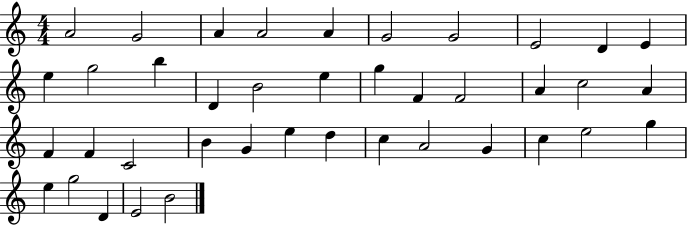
A4/h G4/h A4/q A4/h A4/q G4/h G4/h E4/h D4/q E4/q E5/q G5/h B5/q D4/q B4/h E5/q G5/q F4/q F4/h A4/q C5/h A4/q F4/q F4/q C4/h B4/q G4/q E5/q D5/q C5/q A4/h G4/q C5/q E5/h G5/q E5/q G5/h D4/q E4/h B4/h